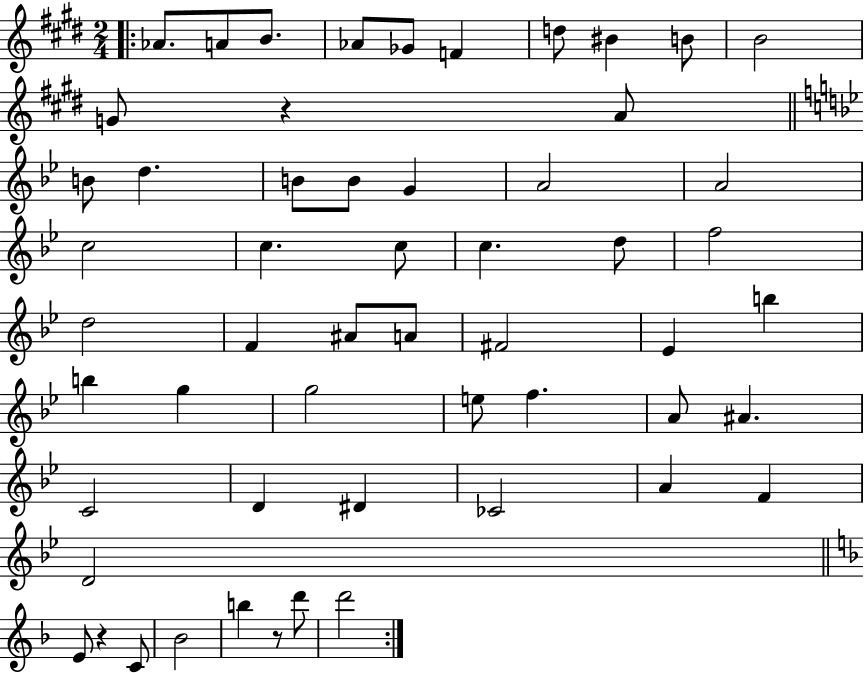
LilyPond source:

{
  \clef treble
  \numericTimeSignature
  \time 2/4
  \key e \major
  \repeat volta 2 { \bar ".|:" aes'8. a'8 b'8. | aes'8 ges'8 f'4 | d''8 bis'4 b'8 | b'2 | \break g'8 r4 a'8 | \bar "||" \break \key bes \major b'8 d''4. | b'8 b'8 g'4 | a'2 | a'2 | \break c''2 | c''4. c''8 | c''4. d''8 | f''2 | \break d''2 | f'4 ais'8 a'8 | fis'2 | ees'4 b''4 | \break b''4 g''4 | g''2 | e''8 f''4. | a'8 ais'4. | \break c'2 | d'4 dis'4 | ces'2 | a'4 f'4 | \break d'2 | \bar "||" \break \key d \minor e'8 r4 c'8 | bes'2 | b''4 r8 d'''8 | d'''2 | \break }
}